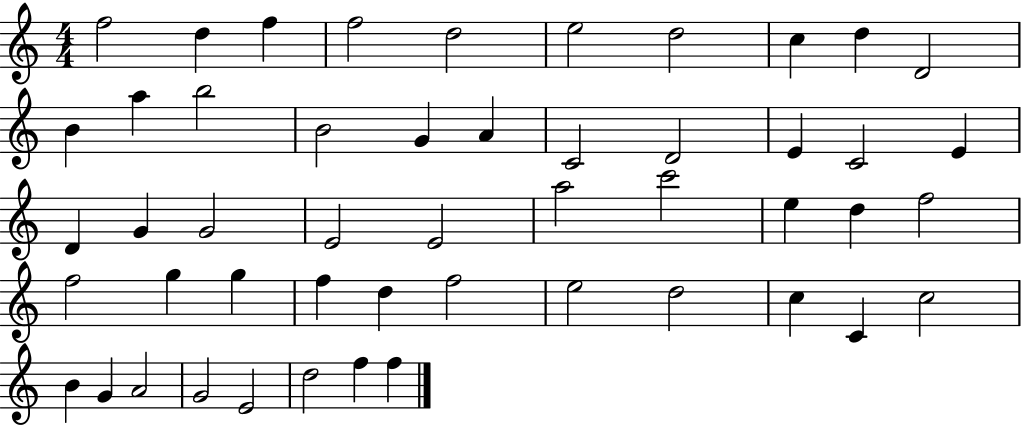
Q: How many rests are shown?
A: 0